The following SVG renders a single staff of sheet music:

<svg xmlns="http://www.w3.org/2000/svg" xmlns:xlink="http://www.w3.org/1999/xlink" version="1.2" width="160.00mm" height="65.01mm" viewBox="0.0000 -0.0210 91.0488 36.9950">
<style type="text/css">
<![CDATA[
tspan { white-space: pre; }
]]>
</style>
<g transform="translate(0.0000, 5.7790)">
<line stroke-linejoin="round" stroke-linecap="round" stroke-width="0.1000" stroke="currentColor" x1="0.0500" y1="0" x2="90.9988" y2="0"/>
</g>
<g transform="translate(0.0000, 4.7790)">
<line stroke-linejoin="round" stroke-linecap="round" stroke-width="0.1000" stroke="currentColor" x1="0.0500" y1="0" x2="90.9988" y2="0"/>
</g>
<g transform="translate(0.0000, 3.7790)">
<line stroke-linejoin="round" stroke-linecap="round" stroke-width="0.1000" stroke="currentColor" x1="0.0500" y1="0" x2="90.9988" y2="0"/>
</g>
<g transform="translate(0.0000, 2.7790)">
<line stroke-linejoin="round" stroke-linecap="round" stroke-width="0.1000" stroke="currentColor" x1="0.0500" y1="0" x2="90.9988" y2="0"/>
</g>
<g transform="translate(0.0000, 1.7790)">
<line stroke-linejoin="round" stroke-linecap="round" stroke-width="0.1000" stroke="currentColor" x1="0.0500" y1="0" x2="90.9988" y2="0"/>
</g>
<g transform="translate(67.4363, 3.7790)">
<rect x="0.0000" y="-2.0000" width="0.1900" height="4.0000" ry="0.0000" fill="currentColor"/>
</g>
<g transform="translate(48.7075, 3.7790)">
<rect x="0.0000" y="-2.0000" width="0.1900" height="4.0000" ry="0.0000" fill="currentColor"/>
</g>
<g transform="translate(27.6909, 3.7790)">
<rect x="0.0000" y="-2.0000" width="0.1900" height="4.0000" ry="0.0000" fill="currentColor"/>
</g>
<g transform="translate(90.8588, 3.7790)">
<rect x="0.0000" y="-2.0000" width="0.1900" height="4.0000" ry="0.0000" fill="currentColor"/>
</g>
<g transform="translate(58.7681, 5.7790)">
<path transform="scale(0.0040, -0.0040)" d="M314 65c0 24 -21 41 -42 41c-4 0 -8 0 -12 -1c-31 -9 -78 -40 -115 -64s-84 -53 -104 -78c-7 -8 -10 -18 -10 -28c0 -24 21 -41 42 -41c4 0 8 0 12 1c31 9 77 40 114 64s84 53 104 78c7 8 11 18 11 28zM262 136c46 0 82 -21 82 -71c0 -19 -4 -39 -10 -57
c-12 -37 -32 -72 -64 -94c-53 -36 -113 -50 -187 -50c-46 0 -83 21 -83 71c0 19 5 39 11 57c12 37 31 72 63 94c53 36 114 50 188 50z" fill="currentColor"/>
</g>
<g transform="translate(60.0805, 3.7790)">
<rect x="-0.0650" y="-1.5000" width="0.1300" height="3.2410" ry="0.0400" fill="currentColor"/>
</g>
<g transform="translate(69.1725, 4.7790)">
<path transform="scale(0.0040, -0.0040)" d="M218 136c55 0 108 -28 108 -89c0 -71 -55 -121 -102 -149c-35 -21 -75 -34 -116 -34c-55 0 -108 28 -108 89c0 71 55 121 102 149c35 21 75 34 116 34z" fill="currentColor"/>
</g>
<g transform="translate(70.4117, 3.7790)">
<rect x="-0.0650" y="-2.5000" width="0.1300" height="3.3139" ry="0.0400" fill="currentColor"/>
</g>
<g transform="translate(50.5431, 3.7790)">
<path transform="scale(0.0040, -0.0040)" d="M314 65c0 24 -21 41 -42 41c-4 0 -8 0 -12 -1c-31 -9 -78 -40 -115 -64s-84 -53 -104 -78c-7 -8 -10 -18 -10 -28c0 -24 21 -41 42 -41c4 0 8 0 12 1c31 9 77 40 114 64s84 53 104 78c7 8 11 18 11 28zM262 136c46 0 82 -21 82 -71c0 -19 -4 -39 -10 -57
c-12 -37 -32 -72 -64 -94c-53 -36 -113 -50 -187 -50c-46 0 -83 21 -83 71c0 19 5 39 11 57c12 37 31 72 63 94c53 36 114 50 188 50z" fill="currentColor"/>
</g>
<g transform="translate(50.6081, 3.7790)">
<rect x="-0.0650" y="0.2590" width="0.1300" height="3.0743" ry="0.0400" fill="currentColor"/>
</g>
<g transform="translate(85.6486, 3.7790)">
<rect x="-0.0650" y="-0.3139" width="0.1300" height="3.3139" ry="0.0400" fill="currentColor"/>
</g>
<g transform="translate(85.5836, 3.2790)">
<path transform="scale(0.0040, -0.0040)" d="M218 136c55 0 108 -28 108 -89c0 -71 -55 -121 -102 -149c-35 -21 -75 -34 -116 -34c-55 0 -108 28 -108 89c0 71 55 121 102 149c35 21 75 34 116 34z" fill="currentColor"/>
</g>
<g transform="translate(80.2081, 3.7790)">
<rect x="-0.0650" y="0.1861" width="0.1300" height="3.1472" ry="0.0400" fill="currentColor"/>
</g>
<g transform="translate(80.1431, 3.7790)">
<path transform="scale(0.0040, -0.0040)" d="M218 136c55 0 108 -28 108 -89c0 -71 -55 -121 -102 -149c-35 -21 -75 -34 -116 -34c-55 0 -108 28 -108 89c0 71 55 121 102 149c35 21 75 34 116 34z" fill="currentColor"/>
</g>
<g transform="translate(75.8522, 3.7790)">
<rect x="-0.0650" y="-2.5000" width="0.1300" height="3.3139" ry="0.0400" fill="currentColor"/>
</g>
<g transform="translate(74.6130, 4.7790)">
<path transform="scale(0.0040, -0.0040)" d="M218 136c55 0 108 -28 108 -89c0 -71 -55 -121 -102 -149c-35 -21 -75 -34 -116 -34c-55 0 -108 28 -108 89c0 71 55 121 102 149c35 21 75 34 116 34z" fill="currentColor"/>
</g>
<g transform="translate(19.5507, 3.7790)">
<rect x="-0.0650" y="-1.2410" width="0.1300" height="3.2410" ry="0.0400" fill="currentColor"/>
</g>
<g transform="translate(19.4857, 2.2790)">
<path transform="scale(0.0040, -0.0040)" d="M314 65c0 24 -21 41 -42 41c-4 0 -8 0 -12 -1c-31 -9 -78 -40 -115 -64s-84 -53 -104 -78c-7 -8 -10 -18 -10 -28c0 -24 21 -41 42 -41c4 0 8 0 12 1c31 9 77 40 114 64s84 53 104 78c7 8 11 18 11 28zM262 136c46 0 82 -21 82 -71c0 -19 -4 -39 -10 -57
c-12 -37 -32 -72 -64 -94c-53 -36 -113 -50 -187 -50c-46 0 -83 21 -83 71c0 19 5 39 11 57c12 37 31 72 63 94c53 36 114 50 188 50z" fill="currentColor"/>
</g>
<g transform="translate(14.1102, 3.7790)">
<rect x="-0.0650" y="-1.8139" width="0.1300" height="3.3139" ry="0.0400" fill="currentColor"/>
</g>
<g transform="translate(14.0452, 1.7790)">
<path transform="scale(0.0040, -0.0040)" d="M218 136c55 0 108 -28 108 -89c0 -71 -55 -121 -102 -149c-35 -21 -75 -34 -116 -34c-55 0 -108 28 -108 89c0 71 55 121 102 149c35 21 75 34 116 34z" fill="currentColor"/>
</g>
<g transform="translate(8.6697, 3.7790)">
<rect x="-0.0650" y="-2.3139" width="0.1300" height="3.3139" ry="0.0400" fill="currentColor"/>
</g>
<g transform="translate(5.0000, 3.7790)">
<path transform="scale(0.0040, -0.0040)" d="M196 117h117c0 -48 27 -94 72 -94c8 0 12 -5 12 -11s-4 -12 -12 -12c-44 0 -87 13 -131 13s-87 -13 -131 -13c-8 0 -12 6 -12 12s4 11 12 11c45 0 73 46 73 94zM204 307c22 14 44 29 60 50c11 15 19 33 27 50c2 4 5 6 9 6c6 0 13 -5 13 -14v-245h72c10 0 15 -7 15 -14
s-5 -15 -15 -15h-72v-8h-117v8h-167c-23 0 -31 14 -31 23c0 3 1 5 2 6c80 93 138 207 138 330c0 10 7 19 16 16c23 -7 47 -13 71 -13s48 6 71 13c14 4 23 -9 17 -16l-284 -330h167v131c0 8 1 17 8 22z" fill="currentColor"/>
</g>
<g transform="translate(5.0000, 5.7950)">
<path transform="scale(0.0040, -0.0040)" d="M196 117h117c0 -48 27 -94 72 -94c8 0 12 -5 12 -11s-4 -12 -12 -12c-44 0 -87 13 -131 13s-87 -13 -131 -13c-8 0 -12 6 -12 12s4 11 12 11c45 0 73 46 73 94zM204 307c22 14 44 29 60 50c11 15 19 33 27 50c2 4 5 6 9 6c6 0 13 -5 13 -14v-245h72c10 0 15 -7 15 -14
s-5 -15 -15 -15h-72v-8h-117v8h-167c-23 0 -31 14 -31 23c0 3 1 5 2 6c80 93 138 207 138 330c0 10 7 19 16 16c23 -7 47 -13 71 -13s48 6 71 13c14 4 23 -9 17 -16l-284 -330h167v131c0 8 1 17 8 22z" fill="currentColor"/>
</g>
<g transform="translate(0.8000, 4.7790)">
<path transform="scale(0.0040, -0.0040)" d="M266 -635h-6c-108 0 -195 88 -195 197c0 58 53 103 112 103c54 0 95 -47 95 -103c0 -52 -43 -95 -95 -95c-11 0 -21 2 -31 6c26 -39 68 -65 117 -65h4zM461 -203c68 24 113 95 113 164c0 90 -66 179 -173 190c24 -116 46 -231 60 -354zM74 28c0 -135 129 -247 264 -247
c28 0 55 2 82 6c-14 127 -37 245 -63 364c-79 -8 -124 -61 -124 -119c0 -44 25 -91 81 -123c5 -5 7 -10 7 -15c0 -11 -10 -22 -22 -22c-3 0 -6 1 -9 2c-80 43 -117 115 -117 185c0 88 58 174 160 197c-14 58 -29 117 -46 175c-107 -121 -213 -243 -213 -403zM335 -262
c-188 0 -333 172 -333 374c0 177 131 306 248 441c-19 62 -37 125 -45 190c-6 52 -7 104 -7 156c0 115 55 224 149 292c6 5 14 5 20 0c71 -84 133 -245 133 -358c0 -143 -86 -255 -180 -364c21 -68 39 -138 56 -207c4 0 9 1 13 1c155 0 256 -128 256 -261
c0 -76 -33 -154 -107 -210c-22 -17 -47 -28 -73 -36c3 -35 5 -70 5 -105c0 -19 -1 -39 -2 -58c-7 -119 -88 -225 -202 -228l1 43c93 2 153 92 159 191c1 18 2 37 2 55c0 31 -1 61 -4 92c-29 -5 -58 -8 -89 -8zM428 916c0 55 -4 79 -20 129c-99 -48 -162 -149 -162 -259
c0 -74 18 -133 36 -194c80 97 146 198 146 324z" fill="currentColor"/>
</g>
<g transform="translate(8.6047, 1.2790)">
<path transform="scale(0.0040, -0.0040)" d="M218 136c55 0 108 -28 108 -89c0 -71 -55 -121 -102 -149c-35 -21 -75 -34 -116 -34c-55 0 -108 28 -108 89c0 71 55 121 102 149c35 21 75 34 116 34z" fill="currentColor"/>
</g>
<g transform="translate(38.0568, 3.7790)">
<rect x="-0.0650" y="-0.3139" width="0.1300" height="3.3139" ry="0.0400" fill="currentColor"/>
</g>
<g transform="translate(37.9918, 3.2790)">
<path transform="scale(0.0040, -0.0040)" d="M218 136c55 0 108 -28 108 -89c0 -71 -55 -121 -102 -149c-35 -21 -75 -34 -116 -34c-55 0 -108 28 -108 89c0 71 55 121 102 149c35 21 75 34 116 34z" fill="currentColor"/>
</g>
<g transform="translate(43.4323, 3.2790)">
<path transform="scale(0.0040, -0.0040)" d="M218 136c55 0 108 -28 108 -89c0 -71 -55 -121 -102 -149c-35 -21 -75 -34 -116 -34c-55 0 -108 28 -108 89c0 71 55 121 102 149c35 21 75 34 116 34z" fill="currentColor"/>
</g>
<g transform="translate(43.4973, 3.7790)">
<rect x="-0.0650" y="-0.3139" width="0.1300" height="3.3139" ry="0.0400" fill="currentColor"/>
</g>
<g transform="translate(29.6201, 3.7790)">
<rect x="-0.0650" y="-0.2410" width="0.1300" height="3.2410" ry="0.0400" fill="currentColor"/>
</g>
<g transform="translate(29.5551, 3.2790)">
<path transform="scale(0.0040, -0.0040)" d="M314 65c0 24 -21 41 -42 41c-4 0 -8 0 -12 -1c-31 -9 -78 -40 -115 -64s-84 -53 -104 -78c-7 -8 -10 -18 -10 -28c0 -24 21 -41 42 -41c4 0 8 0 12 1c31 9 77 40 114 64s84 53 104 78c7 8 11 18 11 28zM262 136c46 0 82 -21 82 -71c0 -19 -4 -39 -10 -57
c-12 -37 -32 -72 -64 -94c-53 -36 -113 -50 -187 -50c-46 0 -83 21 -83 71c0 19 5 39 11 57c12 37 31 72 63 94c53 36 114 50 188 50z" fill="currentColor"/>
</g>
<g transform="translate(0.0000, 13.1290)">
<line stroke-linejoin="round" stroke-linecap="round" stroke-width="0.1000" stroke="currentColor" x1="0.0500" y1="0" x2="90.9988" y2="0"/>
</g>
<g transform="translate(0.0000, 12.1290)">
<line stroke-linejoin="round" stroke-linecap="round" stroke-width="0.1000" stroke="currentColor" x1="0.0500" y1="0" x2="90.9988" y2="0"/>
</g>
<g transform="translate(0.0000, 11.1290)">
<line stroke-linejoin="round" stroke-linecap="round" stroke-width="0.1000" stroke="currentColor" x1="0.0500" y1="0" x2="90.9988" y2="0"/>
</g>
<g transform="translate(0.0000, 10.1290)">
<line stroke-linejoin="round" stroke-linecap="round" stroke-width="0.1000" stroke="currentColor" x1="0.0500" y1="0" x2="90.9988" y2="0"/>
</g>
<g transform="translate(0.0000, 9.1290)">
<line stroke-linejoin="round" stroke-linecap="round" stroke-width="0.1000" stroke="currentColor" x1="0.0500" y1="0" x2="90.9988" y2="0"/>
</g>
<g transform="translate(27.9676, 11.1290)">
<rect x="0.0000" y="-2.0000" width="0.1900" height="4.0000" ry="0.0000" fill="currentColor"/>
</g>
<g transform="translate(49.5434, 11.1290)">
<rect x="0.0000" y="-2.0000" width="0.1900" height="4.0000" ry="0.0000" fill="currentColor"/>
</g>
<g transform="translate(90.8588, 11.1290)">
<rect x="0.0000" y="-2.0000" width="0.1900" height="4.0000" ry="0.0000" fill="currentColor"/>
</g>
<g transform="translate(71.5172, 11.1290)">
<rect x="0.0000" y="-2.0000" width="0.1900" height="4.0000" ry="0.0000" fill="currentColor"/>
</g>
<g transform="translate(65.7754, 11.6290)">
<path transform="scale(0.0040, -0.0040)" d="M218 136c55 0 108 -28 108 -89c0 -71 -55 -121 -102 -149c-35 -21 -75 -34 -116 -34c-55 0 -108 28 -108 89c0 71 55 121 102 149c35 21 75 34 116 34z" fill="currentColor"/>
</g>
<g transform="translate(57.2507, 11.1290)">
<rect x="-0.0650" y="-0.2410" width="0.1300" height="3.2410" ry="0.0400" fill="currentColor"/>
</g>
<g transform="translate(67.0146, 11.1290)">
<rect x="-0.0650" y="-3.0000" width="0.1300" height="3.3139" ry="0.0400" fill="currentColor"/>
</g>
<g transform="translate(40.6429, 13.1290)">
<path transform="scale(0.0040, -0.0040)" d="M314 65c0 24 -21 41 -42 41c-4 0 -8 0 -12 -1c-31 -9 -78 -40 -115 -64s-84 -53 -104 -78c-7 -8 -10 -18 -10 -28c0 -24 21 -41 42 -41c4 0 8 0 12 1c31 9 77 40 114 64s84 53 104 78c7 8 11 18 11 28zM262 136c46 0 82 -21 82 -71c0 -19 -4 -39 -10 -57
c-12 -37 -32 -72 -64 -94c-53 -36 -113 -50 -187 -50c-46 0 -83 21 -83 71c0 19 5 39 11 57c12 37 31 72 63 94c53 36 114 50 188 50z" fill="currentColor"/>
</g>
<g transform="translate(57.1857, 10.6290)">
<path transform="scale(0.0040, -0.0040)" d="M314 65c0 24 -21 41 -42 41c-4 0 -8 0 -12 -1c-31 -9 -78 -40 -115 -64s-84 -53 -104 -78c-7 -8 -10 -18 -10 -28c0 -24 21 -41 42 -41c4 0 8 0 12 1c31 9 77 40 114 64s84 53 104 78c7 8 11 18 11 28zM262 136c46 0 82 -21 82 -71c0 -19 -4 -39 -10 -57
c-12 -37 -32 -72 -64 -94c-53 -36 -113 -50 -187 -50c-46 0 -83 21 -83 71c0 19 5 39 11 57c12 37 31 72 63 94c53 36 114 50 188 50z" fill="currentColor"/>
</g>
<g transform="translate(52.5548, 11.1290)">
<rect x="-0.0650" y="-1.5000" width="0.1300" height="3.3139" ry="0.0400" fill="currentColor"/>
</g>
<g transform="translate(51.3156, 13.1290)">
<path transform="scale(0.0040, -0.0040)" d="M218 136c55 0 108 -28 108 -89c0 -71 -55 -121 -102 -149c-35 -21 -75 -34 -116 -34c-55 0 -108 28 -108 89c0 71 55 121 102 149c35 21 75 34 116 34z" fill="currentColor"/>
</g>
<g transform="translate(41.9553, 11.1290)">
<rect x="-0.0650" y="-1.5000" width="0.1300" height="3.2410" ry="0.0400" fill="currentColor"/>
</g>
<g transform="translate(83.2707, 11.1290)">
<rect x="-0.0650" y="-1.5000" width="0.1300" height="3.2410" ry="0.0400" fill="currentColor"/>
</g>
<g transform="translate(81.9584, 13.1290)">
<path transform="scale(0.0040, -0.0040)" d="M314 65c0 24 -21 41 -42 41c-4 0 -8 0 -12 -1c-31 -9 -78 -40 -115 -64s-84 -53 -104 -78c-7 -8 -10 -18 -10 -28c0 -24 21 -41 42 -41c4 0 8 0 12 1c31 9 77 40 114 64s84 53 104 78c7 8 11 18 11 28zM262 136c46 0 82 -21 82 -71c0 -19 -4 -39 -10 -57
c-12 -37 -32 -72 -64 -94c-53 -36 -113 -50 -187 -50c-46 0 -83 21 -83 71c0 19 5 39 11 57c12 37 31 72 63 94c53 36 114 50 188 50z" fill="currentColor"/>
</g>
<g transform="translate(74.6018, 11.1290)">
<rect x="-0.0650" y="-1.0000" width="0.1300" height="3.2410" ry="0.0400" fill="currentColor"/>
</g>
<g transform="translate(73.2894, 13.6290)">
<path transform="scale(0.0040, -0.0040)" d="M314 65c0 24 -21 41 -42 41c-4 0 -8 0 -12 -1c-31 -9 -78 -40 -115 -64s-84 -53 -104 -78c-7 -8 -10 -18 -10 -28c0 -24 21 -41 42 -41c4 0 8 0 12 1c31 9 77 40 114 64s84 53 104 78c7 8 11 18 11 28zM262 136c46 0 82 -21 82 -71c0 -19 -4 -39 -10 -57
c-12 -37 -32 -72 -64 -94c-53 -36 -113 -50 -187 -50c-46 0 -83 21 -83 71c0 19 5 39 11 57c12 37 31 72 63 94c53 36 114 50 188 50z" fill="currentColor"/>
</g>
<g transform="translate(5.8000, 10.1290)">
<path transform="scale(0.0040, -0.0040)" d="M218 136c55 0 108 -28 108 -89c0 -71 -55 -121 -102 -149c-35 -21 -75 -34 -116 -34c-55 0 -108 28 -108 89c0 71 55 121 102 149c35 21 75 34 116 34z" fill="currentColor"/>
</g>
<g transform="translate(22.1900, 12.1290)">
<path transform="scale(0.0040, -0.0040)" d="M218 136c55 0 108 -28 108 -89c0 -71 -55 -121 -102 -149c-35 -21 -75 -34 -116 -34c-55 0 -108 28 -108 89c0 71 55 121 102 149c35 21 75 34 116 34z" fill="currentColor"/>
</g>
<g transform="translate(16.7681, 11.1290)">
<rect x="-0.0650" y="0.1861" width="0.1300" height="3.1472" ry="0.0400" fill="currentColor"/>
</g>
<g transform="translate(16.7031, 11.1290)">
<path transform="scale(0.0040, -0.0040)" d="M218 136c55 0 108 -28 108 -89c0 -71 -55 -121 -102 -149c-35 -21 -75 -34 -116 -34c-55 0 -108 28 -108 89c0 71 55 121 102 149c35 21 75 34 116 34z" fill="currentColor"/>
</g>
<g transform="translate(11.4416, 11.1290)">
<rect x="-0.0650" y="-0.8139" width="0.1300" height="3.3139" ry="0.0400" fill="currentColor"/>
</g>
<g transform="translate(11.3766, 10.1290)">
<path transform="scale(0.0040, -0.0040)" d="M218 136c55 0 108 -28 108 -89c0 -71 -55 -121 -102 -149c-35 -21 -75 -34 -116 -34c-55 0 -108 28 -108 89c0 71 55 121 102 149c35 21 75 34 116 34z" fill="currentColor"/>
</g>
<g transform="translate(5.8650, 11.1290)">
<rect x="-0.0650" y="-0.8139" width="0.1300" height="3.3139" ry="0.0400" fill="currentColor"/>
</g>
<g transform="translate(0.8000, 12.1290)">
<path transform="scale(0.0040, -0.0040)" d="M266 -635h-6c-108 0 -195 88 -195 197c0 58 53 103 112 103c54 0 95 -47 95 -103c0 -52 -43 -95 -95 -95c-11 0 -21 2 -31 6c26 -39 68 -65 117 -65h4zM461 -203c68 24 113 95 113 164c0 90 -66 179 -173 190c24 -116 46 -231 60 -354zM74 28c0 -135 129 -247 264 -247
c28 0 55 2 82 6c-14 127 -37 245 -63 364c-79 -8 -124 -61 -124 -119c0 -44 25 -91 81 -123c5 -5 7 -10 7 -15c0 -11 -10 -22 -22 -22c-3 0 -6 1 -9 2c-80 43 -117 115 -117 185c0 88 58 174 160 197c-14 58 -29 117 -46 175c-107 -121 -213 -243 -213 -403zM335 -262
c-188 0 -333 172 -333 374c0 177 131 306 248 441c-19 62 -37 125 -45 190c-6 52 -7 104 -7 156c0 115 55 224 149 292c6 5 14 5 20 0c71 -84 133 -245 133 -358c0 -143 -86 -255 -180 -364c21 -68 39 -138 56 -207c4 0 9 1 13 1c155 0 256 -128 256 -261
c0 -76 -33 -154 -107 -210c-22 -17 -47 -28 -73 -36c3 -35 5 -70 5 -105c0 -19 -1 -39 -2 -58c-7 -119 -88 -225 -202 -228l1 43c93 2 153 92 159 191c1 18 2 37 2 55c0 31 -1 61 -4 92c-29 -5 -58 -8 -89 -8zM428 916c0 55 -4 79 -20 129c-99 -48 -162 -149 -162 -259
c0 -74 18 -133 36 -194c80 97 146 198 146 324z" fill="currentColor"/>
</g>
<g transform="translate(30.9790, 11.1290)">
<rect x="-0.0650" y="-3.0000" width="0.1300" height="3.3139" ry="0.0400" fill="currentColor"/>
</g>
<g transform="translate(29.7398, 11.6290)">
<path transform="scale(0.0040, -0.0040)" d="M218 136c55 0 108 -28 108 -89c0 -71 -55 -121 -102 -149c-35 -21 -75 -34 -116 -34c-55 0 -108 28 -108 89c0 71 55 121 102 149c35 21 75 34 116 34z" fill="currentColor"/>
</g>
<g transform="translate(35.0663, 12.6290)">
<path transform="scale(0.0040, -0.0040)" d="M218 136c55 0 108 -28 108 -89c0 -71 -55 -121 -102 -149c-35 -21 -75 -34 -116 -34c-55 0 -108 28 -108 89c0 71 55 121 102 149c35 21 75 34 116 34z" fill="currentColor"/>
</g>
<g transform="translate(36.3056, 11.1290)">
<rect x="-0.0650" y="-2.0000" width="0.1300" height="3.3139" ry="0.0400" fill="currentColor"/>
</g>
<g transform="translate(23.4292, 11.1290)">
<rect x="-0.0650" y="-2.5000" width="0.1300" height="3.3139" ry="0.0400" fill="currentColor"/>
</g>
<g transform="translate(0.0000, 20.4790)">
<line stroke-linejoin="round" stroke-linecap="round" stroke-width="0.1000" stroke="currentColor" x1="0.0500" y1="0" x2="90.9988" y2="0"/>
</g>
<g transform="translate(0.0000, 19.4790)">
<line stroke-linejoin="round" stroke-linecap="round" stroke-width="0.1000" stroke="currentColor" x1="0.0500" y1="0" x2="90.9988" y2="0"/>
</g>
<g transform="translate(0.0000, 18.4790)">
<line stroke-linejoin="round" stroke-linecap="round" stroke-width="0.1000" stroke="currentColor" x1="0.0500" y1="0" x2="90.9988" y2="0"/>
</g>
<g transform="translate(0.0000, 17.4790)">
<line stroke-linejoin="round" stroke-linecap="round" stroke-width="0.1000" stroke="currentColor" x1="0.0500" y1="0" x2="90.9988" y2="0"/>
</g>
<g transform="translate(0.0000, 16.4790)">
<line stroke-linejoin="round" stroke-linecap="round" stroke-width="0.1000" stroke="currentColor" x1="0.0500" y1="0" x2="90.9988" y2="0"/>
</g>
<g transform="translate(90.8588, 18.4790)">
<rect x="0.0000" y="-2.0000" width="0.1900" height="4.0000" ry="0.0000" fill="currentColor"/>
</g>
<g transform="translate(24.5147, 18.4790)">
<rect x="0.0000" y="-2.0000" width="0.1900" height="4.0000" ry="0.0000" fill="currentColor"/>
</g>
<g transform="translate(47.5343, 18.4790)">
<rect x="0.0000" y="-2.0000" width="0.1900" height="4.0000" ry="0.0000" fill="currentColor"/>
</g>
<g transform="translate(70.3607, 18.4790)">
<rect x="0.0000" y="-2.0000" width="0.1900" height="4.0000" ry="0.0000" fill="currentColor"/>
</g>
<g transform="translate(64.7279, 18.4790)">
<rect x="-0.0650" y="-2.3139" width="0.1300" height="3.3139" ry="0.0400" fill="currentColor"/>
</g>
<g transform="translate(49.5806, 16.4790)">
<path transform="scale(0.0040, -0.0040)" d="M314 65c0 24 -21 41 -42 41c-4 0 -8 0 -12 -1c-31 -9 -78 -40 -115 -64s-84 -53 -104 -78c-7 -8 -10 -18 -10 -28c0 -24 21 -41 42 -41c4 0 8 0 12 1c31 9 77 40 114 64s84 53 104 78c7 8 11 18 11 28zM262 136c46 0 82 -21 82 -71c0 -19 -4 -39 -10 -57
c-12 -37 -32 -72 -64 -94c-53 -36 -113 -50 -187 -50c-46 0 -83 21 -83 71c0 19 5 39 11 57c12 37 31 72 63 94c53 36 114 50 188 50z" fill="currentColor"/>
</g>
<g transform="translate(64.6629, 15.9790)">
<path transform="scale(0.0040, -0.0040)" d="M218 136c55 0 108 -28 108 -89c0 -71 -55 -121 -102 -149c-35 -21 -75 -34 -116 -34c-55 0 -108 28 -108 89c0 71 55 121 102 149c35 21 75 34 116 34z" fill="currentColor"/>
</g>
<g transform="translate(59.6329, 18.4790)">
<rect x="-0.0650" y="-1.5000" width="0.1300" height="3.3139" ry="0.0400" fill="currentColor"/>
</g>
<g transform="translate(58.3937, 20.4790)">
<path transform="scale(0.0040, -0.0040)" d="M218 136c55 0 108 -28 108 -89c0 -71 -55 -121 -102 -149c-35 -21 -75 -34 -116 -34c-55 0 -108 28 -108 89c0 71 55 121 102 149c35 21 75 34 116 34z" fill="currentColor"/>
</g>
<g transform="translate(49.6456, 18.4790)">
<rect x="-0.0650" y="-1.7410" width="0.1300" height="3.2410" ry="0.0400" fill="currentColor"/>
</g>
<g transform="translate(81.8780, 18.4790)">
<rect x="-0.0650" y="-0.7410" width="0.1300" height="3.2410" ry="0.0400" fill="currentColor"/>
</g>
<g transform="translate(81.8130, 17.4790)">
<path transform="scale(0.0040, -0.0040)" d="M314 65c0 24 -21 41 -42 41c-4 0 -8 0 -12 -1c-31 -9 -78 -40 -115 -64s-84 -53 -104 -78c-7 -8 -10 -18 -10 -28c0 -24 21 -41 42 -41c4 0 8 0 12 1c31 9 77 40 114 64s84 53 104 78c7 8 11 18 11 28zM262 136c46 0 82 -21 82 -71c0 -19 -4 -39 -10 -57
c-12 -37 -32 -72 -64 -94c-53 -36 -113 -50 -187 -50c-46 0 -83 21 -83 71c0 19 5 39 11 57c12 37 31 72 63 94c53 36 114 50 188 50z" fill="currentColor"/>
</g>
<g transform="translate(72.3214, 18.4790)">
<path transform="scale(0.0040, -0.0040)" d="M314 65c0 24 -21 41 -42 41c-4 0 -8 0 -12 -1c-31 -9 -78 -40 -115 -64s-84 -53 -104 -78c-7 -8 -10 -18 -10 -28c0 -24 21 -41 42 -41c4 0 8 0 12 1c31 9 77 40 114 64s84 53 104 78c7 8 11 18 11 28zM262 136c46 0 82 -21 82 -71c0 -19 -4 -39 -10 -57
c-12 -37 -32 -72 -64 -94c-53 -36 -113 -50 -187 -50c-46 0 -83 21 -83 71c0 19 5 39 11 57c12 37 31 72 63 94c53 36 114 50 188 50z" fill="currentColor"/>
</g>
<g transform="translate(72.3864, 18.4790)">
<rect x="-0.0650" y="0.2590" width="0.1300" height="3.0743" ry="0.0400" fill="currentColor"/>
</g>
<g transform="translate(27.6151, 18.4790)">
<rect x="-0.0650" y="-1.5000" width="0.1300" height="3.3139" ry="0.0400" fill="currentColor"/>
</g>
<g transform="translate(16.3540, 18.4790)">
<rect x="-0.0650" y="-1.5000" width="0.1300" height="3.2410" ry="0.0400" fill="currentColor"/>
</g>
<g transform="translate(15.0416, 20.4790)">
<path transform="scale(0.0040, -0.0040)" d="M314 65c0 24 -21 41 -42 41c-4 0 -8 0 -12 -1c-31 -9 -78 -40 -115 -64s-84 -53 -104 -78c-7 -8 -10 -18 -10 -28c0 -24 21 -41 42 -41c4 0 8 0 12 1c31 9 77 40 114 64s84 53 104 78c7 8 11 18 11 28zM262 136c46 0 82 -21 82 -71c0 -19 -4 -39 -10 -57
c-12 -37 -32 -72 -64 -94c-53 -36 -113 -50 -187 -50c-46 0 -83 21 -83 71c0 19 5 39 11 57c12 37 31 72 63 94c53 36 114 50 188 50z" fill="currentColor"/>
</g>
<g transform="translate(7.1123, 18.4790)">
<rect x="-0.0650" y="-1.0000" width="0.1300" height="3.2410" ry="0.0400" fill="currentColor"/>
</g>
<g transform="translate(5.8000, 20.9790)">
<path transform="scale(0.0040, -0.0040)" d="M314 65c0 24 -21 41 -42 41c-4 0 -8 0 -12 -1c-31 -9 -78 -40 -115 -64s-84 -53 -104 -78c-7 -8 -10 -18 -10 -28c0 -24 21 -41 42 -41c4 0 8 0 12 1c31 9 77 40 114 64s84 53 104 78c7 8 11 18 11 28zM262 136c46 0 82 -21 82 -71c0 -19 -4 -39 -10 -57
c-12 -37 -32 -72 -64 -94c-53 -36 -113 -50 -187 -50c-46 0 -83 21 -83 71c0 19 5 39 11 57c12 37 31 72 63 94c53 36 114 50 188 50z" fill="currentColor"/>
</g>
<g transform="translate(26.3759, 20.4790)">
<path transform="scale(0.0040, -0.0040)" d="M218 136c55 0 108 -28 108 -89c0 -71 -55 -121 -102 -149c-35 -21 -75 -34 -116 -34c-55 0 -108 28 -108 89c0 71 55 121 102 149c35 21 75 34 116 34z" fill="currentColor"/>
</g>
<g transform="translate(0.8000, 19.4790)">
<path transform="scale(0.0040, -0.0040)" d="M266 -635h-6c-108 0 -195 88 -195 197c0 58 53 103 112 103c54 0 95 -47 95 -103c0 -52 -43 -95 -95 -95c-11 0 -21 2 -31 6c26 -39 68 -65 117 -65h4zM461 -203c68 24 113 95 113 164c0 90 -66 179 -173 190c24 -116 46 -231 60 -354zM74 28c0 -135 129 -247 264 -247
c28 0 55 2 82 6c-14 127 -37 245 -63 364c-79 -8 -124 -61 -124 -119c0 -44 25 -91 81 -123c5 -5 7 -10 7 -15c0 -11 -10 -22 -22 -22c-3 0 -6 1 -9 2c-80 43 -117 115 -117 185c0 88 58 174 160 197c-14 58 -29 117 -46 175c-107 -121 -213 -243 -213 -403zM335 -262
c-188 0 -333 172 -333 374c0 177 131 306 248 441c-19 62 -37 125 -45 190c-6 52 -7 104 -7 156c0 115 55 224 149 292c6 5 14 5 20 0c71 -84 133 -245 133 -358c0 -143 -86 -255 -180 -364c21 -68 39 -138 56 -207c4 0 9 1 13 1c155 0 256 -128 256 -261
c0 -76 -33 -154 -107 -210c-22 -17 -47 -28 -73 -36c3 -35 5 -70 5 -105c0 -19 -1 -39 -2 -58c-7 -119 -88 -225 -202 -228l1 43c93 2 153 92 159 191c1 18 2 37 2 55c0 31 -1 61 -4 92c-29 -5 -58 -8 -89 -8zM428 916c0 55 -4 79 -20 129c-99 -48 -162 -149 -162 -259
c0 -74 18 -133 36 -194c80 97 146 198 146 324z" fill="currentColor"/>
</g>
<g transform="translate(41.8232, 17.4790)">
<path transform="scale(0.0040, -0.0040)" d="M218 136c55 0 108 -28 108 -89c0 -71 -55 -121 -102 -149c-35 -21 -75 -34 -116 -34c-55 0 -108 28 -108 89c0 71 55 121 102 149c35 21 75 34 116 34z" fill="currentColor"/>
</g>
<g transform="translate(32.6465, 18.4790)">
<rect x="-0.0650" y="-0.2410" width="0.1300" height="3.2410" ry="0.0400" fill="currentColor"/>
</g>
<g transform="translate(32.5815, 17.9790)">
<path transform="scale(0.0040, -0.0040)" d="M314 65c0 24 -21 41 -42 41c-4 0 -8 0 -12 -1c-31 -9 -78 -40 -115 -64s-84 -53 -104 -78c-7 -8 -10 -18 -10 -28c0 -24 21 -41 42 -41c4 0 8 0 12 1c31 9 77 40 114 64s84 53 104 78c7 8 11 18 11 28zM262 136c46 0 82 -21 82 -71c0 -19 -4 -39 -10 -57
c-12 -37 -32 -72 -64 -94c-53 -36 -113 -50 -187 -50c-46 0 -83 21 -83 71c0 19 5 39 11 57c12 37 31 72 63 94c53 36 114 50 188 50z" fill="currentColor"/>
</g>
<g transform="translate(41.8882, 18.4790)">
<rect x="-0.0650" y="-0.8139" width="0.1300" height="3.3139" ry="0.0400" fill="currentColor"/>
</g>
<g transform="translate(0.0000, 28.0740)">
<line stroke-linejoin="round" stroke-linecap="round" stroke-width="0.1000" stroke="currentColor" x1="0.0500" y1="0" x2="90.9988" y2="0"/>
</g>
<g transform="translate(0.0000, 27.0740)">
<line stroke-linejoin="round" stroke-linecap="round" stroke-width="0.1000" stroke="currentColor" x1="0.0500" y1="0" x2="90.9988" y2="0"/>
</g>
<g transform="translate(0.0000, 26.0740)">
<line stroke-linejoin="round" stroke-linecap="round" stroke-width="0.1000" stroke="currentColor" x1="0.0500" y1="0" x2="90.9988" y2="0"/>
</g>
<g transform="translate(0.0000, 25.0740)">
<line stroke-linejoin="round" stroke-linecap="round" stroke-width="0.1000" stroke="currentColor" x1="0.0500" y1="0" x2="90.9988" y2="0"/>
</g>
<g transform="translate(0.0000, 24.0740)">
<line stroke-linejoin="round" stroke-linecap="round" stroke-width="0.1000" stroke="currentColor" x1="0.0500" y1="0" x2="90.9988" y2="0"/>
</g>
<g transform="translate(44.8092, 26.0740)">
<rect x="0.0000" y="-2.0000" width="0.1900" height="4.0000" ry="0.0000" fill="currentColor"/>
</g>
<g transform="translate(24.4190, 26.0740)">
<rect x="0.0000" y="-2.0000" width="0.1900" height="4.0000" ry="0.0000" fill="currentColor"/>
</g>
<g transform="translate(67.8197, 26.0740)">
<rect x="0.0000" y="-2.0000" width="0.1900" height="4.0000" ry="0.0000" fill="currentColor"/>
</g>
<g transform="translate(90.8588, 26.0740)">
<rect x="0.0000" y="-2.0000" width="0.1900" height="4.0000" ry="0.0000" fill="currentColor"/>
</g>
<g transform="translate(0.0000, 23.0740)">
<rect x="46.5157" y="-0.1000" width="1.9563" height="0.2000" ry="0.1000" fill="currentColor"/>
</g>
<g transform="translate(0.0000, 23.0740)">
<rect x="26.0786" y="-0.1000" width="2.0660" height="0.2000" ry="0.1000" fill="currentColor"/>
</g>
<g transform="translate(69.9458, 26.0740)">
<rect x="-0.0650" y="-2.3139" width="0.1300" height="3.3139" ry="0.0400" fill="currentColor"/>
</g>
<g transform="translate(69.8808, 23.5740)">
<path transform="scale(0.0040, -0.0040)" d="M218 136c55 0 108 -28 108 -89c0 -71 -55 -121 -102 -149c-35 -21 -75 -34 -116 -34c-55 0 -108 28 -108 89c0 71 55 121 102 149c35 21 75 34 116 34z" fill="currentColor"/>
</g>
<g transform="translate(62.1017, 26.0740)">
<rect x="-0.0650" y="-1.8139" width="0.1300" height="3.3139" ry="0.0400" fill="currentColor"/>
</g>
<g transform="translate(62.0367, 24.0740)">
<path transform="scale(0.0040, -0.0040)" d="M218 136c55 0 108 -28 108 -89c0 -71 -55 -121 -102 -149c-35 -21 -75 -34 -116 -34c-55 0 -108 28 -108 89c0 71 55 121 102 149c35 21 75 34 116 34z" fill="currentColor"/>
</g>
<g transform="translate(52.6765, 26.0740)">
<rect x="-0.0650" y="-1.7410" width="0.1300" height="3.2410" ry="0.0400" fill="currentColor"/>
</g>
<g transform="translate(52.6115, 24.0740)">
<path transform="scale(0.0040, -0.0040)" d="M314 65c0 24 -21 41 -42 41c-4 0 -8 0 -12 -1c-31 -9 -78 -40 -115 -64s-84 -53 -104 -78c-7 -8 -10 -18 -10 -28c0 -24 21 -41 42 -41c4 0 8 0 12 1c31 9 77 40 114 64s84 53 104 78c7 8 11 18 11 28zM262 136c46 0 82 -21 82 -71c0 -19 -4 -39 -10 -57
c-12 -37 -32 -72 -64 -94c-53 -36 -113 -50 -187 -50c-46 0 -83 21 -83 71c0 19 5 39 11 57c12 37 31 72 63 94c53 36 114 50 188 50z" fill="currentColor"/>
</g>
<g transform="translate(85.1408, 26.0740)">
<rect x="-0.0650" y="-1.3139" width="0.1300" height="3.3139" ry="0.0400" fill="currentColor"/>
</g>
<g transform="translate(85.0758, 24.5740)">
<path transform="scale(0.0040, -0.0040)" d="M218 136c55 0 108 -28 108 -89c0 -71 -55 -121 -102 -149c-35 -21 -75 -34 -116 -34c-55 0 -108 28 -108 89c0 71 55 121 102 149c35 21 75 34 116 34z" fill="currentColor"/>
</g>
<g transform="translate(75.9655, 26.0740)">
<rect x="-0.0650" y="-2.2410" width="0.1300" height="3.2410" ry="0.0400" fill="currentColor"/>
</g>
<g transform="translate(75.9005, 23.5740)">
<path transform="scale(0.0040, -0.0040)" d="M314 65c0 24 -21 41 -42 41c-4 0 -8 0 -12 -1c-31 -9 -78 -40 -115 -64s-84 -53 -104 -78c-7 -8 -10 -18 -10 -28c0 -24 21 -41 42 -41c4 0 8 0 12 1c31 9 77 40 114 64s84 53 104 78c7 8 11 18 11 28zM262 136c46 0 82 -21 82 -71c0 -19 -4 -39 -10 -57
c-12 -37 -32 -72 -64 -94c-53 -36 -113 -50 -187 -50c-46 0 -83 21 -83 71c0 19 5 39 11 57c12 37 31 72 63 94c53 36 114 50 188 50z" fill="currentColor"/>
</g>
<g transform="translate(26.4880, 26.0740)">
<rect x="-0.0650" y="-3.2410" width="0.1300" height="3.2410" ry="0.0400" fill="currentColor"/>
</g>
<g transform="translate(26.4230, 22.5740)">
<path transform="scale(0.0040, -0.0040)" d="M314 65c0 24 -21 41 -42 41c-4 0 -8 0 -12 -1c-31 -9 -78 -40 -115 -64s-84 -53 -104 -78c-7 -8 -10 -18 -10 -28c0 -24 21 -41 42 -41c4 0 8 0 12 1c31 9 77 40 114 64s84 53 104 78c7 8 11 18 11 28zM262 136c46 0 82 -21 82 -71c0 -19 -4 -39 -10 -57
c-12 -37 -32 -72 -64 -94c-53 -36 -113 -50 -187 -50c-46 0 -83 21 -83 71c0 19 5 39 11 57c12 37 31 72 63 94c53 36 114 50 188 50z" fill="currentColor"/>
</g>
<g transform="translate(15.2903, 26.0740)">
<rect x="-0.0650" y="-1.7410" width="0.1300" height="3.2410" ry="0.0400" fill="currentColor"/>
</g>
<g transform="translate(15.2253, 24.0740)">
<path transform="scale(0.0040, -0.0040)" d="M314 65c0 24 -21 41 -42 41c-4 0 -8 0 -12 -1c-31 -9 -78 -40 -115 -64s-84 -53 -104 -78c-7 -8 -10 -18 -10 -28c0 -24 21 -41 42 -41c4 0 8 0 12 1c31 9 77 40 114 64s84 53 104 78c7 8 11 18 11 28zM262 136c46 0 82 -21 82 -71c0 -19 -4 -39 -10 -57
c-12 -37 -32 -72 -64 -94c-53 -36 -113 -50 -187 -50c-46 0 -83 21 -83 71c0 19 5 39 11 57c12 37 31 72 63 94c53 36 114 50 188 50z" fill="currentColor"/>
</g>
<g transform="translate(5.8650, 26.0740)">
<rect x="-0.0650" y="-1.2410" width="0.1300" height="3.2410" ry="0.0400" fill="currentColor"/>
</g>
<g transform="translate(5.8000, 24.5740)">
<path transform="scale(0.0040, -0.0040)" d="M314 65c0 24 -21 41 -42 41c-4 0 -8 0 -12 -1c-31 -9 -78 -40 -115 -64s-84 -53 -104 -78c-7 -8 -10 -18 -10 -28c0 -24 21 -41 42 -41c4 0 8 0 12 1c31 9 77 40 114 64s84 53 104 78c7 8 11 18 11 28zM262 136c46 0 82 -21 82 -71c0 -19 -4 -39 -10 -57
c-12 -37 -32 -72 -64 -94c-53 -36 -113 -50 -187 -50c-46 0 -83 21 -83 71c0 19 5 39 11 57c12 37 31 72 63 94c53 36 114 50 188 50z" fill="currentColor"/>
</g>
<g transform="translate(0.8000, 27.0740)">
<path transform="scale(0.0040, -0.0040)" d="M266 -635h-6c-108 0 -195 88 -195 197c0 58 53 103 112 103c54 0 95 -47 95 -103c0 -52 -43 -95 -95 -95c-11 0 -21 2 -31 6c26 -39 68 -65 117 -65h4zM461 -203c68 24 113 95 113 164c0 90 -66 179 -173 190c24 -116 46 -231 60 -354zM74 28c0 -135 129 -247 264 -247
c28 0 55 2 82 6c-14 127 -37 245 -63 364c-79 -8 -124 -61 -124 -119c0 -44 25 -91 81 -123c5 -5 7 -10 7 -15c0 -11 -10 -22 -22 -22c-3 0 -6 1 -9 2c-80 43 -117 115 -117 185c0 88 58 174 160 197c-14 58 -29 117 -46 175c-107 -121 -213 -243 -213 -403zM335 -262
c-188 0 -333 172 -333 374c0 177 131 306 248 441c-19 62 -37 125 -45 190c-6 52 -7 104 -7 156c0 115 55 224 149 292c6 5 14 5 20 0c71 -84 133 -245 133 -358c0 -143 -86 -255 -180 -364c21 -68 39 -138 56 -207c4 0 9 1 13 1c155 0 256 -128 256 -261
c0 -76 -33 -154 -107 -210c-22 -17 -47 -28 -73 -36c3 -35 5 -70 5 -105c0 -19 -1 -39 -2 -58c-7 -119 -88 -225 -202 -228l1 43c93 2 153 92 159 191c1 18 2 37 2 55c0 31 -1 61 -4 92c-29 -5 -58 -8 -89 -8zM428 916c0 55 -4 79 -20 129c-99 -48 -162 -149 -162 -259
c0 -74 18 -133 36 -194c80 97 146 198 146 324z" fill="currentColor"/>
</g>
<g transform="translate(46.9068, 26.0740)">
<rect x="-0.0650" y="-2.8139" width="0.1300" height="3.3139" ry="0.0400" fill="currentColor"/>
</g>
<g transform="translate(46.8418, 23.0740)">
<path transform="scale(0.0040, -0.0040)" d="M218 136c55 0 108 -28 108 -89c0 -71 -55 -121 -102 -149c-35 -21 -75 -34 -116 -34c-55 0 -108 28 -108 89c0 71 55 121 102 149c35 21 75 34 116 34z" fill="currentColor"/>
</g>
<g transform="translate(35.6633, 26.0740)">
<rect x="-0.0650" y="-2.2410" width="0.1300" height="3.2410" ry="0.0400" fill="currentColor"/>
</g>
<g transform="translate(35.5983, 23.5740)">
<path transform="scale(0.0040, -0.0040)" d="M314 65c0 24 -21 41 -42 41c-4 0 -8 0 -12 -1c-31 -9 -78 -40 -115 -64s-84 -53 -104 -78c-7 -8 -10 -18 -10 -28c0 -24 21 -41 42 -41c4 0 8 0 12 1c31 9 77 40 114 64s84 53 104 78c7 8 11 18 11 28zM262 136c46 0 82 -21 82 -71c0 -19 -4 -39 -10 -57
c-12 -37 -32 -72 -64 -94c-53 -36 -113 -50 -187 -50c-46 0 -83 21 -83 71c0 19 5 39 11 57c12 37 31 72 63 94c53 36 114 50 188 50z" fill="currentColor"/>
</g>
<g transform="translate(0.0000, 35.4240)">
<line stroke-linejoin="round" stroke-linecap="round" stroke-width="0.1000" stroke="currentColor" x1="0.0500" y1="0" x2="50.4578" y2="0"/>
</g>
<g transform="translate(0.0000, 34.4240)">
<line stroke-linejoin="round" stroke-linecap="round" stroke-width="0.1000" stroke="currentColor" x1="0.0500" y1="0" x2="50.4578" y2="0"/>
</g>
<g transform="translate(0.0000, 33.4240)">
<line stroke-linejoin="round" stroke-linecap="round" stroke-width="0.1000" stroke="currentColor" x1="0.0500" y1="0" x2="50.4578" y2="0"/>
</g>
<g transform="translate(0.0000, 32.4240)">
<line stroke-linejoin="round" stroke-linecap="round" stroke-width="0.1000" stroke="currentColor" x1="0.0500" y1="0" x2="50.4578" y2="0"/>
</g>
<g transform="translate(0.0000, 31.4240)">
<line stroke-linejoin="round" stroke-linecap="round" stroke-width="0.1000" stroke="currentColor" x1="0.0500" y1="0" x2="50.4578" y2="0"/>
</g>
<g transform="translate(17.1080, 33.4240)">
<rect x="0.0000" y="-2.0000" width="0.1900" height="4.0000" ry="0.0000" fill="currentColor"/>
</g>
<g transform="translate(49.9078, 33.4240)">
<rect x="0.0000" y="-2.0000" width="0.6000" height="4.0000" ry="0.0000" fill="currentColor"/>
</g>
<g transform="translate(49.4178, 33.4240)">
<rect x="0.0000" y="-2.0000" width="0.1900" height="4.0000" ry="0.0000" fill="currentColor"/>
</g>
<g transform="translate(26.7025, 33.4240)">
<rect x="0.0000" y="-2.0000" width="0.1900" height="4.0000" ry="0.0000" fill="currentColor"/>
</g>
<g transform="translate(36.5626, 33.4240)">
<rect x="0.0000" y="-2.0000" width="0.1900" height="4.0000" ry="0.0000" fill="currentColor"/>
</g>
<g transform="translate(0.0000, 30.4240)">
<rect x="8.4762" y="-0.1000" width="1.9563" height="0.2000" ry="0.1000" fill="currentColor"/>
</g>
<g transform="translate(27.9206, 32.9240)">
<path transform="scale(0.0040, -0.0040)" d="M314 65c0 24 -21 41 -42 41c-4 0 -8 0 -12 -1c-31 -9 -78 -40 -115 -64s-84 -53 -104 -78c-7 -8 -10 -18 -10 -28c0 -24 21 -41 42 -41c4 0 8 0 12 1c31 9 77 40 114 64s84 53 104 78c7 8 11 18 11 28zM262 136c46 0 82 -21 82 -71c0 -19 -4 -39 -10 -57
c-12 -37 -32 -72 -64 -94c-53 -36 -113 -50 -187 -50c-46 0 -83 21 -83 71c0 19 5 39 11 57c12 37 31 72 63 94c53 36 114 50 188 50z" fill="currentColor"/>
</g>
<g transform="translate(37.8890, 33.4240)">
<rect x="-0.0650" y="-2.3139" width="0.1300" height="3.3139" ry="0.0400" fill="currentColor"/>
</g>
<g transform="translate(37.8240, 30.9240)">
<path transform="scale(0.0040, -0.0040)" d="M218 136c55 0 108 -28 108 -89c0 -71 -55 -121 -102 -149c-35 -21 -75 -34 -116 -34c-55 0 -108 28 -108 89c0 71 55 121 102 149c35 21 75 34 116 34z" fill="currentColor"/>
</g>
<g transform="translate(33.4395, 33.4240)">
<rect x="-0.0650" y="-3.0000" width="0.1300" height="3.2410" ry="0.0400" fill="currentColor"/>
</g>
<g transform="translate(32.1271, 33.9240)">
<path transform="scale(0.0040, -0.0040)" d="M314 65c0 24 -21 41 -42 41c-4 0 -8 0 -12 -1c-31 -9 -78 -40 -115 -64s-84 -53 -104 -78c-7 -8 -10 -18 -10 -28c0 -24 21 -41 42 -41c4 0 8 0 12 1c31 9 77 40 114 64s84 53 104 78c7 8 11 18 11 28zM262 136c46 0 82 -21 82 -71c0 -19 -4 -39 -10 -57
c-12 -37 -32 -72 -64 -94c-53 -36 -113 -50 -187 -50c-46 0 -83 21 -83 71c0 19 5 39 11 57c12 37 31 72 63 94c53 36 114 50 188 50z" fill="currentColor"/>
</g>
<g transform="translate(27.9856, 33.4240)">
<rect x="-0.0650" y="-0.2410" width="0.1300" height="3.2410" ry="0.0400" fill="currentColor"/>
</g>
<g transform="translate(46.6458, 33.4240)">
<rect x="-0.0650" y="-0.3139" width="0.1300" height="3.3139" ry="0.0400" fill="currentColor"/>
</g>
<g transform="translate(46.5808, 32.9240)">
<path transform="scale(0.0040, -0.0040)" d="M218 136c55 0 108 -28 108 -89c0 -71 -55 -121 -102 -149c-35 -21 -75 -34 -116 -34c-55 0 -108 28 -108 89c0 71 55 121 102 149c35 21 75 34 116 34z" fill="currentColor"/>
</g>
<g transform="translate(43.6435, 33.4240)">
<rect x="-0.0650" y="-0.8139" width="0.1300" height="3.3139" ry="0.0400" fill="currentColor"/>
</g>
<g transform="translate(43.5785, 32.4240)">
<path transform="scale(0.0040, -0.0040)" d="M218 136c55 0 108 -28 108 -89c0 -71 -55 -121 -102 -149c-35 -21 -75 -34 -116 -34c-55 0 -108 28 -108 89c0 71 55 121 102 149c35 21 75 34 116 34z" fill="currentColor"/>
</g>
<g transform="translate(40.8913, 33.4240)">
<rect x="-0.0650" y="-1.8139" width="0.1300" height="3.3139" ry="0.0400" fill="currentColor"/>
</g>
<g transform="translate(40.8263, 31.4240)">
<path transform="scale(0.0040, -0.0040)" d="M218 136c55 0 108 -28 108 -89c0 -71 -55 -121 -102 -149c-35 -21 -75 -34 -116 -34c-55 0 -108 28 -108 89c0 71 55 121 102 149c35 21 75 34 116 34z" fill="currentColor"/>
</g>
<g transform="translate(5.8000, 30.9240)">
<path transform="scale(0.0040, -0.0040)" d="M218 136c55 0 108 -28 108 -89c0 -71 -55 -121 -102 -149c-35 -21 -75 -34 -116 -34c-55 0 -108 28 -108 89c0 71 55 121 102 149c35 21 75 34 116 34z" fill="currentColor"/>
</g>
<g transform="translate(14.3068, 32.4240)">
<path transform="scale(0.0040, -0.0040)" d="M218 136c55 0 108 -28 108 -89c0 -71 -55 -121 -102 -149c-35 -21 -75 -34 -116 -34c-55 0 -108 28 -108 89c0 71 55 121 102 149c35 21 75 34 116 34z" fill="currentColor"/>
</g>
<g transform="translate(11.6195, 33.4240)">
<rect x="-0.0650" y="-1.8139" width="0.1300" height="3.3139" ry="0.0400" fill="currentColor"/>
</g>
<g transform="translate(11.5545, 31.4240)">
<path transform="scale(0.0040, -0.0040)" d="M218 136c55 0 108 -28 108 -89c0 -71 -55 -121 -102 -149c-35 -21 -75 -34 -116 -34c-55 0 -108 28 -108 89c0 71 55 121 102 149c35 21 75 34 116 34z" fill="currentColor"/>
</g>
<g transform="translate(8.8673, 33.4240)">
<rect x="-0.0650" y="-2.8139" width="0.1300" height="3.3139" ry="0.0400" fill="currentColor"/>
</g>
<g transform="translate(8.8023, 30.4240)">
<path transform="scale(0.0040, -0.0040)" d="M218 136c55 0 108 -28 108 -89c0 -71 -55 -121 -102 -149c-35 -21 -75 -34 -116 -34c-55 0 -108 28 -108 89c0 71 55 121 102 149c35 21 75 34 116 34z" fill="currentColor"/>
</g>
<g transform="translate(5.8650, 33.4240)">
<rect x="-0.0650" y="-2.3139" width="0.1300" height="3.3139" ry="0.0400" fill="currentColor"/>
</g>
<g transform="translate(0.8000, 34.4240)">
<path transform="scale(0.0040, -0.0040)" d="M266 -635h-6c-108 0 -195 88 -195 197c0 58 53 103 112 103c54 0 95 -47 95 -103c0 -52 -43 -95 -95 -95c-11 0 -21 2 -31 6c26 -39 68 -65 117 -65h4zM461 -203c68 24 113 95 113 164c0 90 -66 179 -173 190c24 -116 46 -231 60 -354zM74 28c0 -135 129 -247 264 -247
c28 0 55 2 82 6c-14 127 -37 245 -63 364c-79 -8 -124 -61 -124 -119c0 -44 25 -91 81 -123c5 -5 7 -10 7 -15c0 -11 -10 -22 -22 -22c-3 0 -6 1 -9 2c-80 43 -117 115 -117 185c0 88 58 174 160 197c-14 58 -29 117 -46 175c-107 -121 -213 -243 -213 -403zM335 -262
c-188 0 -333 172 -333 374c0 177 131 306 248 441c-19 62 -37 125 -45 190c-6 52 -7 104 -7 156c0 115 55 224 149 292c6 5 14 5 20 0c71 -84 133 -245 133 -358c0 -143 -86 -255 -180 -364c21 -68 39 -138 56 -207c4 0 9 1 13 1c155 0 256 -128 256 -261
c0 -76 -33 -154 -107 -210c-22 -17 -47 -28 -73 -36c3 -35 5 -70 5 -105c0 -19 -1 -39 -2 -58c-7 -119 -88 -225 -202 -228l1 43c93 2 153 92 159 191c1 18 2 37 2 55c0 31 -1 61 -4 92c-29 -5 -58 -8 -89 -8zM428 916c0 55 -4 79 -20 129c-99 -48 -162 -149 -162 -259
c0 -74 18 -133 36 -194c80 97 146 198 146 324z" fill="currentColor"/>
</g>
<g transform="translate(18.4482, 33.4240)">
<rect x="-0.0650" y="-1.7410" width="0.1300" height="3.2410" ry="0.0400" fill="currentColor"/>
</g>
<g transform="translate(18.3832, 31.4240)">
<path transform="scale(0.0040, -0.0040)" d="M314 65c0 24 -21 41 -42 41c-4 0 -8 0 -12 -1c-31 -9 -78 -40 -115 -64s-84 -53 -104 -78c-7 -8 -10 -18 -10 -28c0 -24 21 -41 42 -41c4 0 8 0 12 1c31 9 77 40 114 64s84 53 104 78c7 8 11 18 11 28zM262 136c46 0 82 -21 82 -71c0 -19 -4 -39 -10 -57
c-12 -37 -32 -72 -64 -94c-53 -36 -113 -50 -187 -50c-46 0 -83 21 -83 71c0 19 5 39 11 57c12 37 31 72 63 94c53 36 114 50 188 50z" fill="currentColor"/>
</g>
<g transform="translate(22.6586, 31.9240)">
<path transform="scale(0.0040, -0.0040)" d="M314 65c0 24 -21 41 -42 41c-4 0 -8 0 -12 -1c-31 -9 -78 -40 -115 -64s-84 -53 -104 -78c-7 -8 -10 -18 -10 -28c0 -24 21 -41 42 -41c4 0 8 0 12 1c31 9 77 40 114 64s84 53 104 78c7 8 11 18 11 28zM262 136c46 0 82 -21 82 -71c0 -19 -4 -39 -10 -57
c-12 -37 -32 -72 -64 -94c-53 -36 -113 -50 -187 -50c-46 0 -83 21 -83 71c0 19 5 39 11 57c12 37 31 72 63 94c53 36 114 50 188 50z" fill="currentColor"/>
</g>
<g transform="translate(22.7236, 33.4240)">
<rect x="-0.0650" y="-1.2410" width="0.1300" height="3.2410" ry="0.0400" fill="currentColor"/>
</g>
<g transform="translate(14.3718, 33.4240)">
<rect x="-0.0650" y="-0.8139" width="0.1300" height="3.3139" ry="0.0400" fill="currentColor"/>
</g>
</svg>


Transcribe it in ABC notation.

X:1
T:
M:4/4
L:1/8
K:C
g2 f2 e4 | c4 c2 c2 | B4 E4 | G2 G2 B2 c2 |
d2 d2 B2 G2 | A2 F2 E4 | E2 c4 A2 | D4 E4 |
D4 E4 | E2 c4 d2 | f4 E2 g2 | B4 d4 |
e4 f4 | b4 g4 | a2 f4 f2 | g2 g4 e2 |
g2 a2 f2 d2 | f4 e4 | c4 A4 | g2 f2 d2 c2 |]